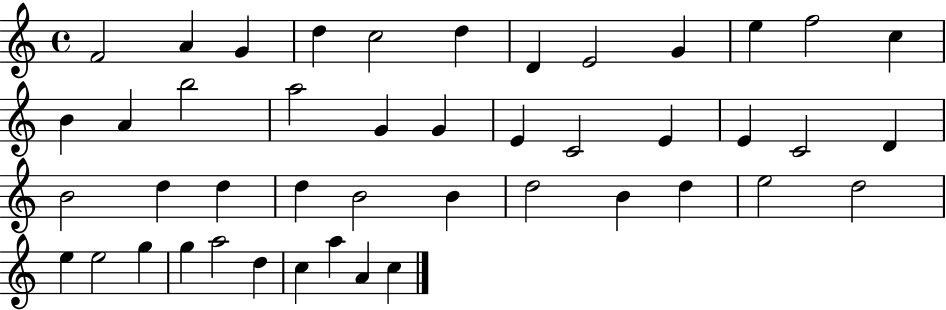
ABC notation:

X:1
T:
M:C
L:1/8
K:C
F4 A2 G2 | d2 c4 d2 | D2 E4 G2 | e2 f4 c2 |
B2 A2 b4 | a4 G2 G2 | E2 C4 E2 | E2 C4 D2 |
B4 d2 d2 | d2 B4 B2 | d4 B2 d2 | e4 d4 |
e2 e4 g2 | g2 a4 d2 | c2 a2 A2 c2 |]